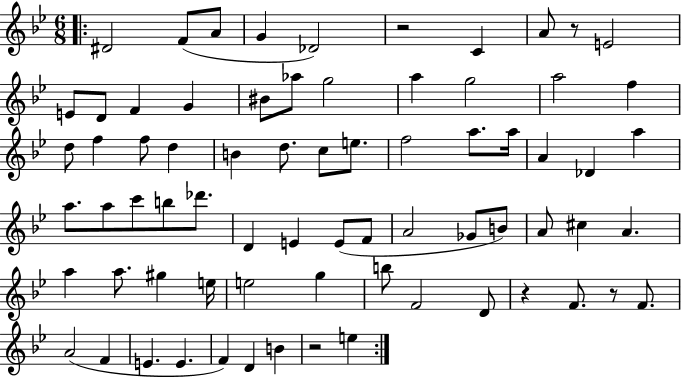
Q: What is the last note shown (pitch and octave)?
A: E5